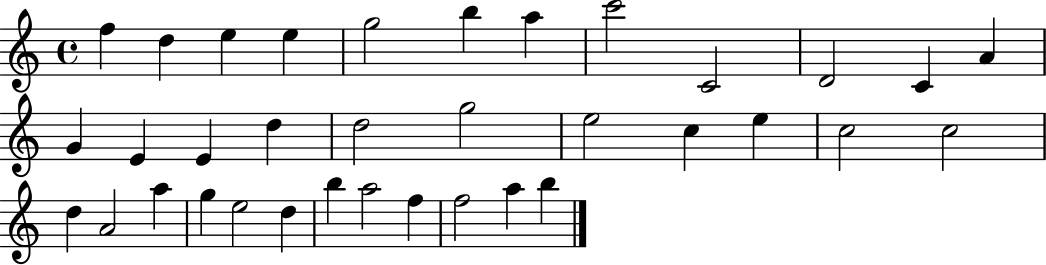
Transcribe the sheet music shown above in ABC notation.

X:1
T:
M:C
L:1/8
K:C
f2 d2 e2 e2 | g4 b2 a2 | c'4 C4 | D4 C2 A2 |
G2 E2 E2 d2 | d4 g4 | e4 c2 e2 | c4 c4 |
d2 A4 a2 | g2 e4 d2 | b2 a4 f2 | f4 a2 b2 |]